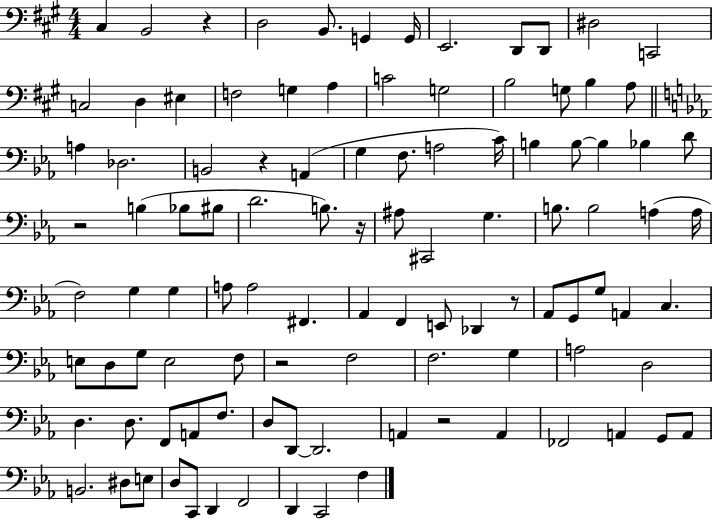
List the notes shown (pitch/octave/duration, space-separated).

C#3/q B2/h R/q D3/h B2/e. G2/q G2/s E2/h. D2/e D2/e D#3/h C2/h C3/h D3/q E#3/q F3/h G3/q A3/q C4/h G3/h B3/h G3/e B3/q A3/e A3/q Db3/h. B2/h R/q A2/q G3/q F3/e. A3/h C4/s B3/q B3/e B3/q Bb3/q D4/e R/h B3/q Bb3/e B#3/e D4/h. B3/e. R/s A#3/e C#2/h G3/q. B3/e. B3/h A3/q A3/s F3/h G3/q G3/q A3/e A3/h F#2/q. Ab2/q F2/q E2/e Db2/q R/e Ab2/e G2/e G3/e A2/q C3/q. E3/e D3/e G3/e E3/h F3/e R/h F3/h F3/h. G3/q A3/h D3/h D3/q. D3/e. F2/e A2/e F3/e. D3/e D2/e D2/h. A2/q R/h A2/q Fb2/h A2/q G2/e A2/e B2/h. D#3/e E3/e D3/e C2/e D2/q F2/h D2/q C2/h F3/q